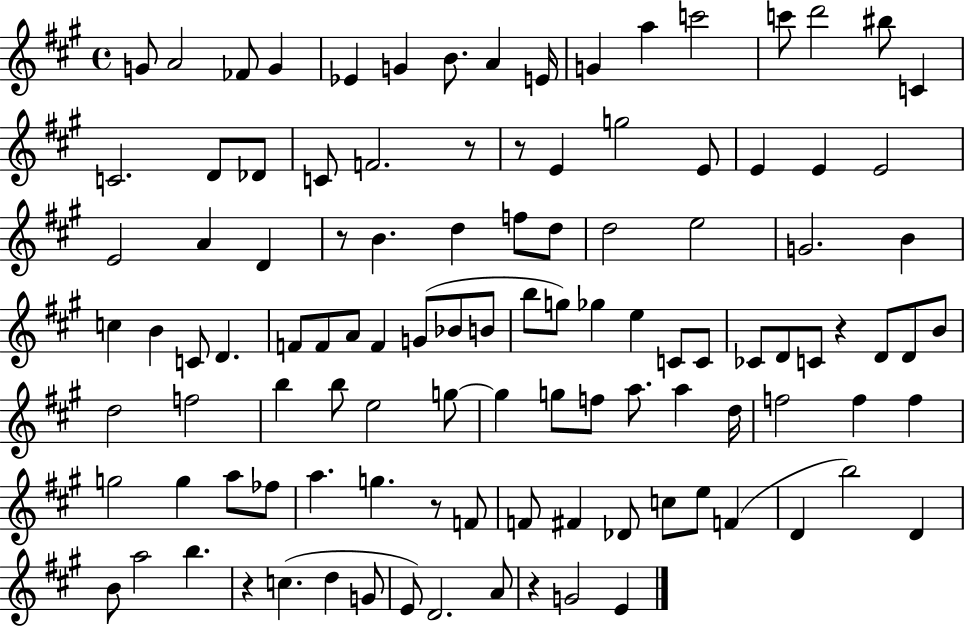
{
  \clef treble
  \time 4/4
  \defaultTimeSignature
  \key a \major
  g'8 a'2 fes'8 g'4 | ees'4 g'4 b'8. a'4 e'16 | g'4 a''4 c'''2 | c'''8 d'''2 bis''8 c'4 | \break c'2. d'8 des'8 | c'8 f'2. r8 | r8 e'4 g''2 e'8 | e'4 e'4 e'2 | \break e'2 a'4 d'4 | r8 b'4. d''4 f''8 d''8 | d''2 e''2 | g'2. b'4 | \break c''4 b'4 c'8 d'4. | f'8 f'8 a'8 f'4 g'8( bes'8 b'8 | b''8 g''8) ges''4 e''4 c'8 c'8 | ces'8 d'8 c'8 r4 d'8 d'8 b'8 | \break d''2 f''2 | b''4 b''8 e''2 g''8~ | g''4 g''8 f''8 a''8. a''4 d''16 | f''2 f''4 f''4 | \break g''2 g''4 a''8 fes''8 | a''4. g''4. r8 f'8 | f'8 fis'4 des'8 c''8 e''8 f'4( | d'4 b''2) d'4 | \break b'8 a''2 b''4. | r4 c''4.( d''4 g'8 | e'8) d'2. a'8 | r4 g'2 e'4 | \break \bar "|."
}